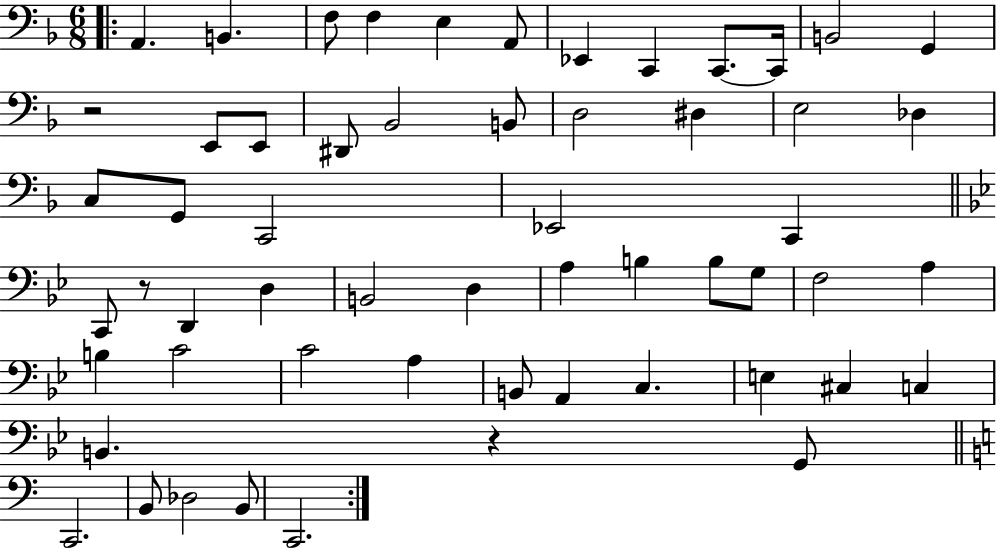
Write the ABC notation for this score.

X:1
T:
M:6/8
L:1/8
K:F clef=bass
|: A,,3 =B,,3 | F, F,2 E,2 A,, | _E,,2 C,,2 C,,3/2- C,,/2 | =B,,4 G,,2 |
z4 E,, E,, | ^D,, B,,4 =B,, | D,4 ^D,2 | E,4 _D,2 |
C, G,, C,,4 | _E,,4 C,,2 ||
K:Bb clef=bass
C,, z D,,2 D,2 | =B,,4 D,2 | A,2 =B,2 =B, G, | F,4 A,2 |
=B,2 C4 | C4 A,2 | =B,, A,,2 C,3 | =E,2 ^C,2 =C,2 |
=B,,3 z2 G,, ||
K:C clef=bass
C,,6 | B,, _D,4 B,, | C,,6 :|